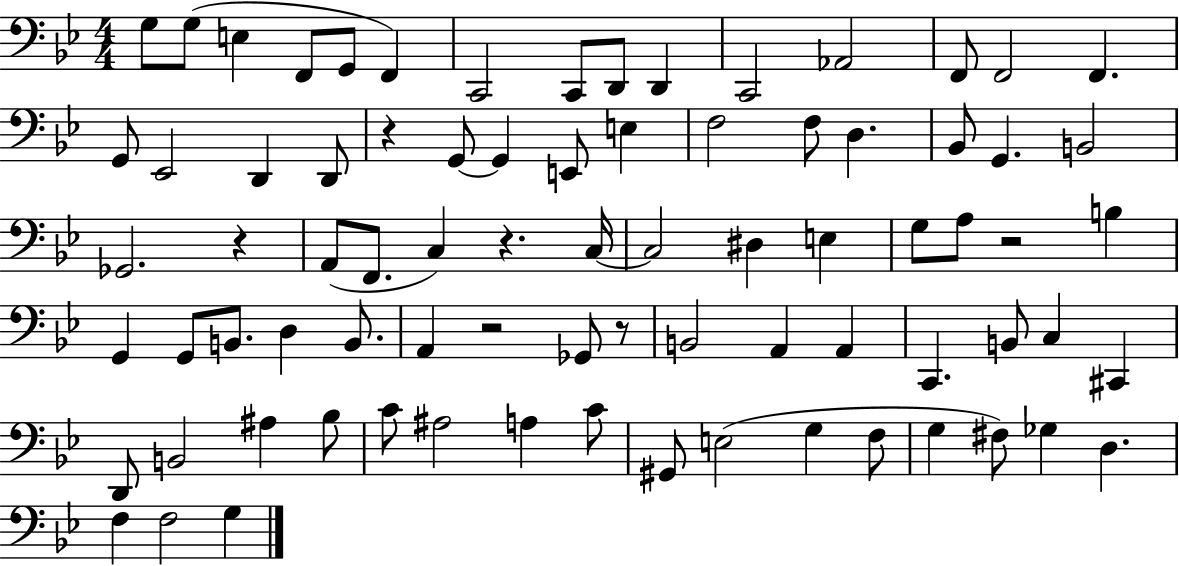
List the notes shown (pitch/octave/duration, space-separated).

G3/e G3/e E3/q F2/e G2/e F2/q C2/h C2/e D2/e D2/q C2/h Ab2/h F2/e F2/h F2/q. G2/e Eb2/h D2/q D2/e R/q G2/e G2/q E2/e E3/q F3/h F3/e D3/q. Bb2/e G2/q. B2/h Gb2/h. R/q A2/e F2/e. C3/q R/q. C3/s C3/h D#3/q E3/q G3/e A3/e R/h B3/q G2/q G2/e B2/e. D3/q B2/e. A2/q R/h Gb2/e R/e B2/h A2/q A2/q C2/q. B2/e C3/q C#2/q D2/e B2/h A#3/q Bb3/e C4/e A#3/h A3/q C4/e G#2/e E3/h G3/q F3/e G3/q F#3/e Gb3/q D3/q. F3/q F3/h G3/q